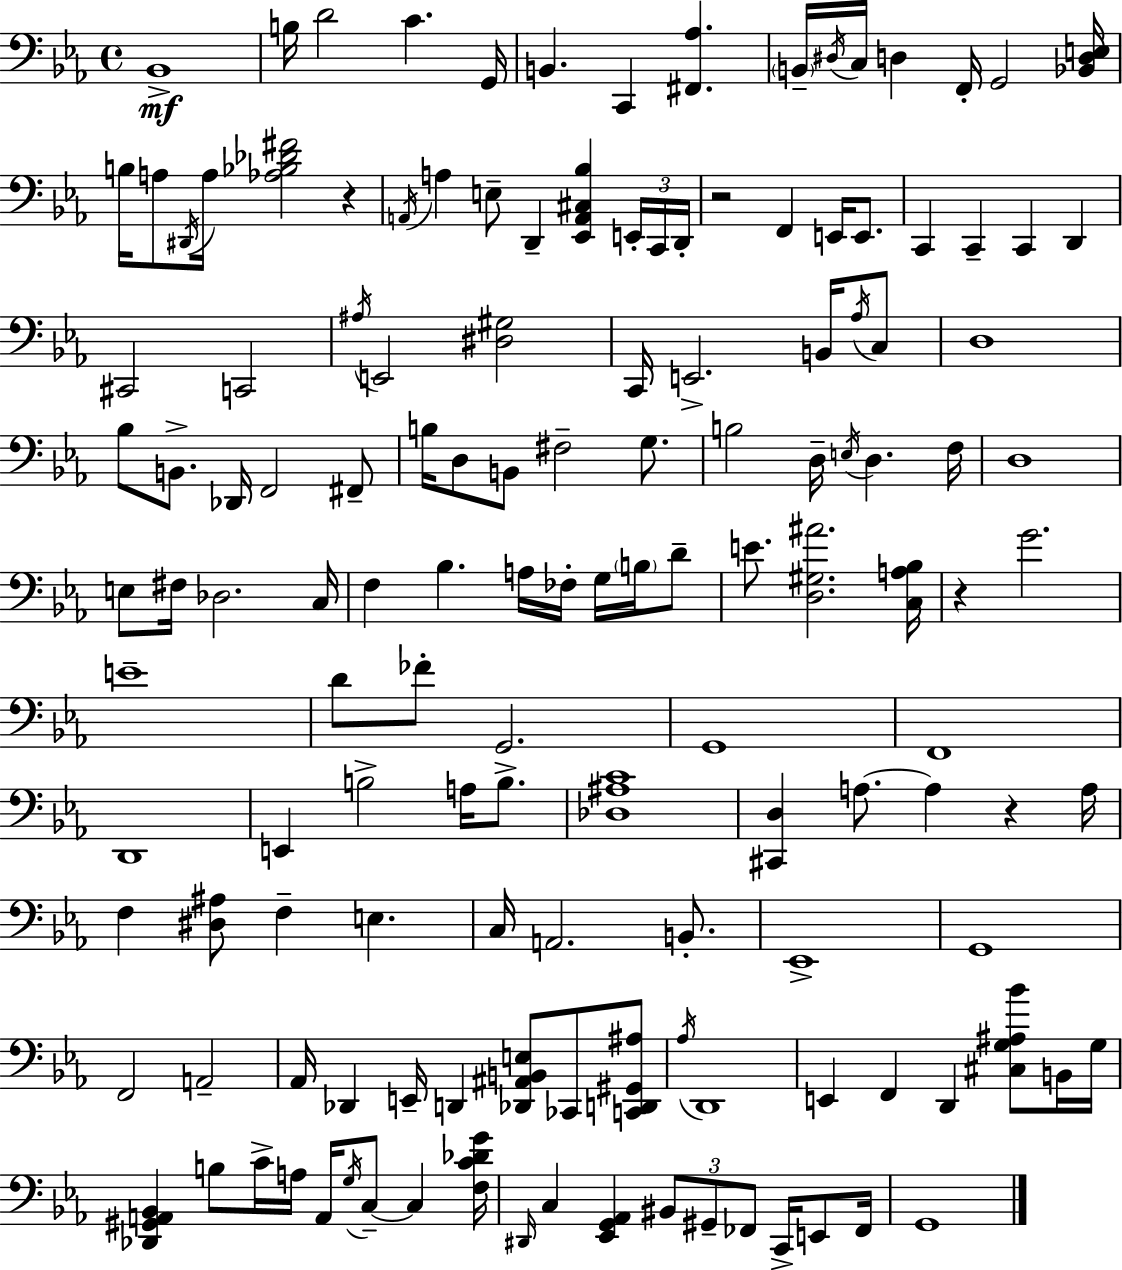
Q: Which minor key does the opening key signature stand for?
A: C minor